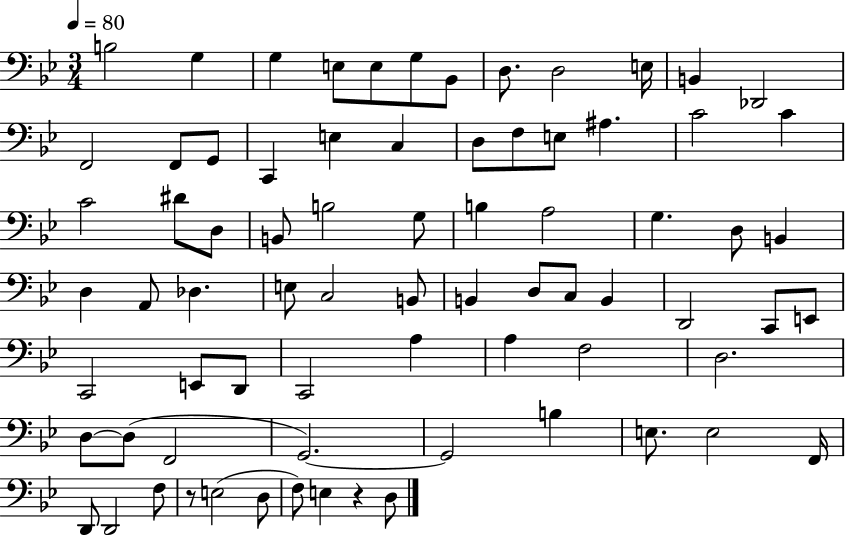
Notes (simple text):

B3/h G3/q G3/q E3/e E3/e G3/e Bb2/e D3/e. D3/h E3/s B2/q Db2/h F2/h F2/e G2/e C2/q E3/q C3/q D3/e F3/e E3/e A#3/q. C4/h C4/q C4/h D#4/e D3/e B2/e B3/h G3/e B3/q A3/h G3/q. D3/e B2/q D3/q A2/e Db3/q. E3/e C3/h B2/e B2/q D3/e C3/e B2/q D2/h C2/e E2/e C2/h E2/e D2/e C2/h A3/q A3/q F3/h D3/h. D3/e D3/e F2/h G2/h. G2/h B3/q E3/e. E3/h F2/s D2/e D2/h F3/e R/e E3/h D3/e F3/e E3/q R/q D3/e